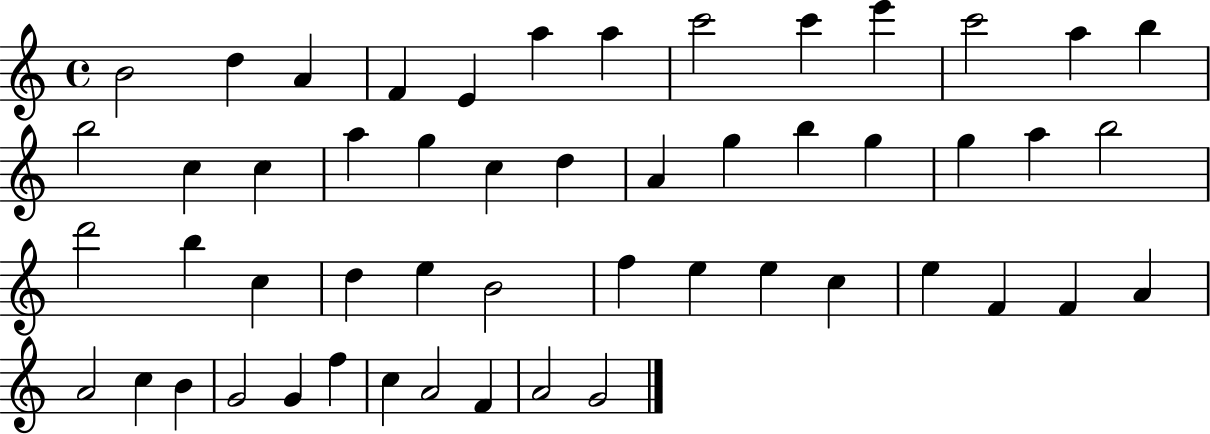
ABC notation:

X:1
T:
M:C
L:1/8
K:C
B4 d2 A2 | F2 E2 a2 a2 | c'4 c'2 e'2 | c'4 a2 b2 |
b4 c2 c2 | a2 g2 c2 d2 | A2 g2 b2 g2 | g2 a2 b4 |
d'4 b2 c2 | d2 e2 B4 | f2 e2 e2 c2 | e2 F2 F2 A2 |
A4 c2 B2 | G4 G2 f2 | c2 A4 F2 | A4 G4 |]